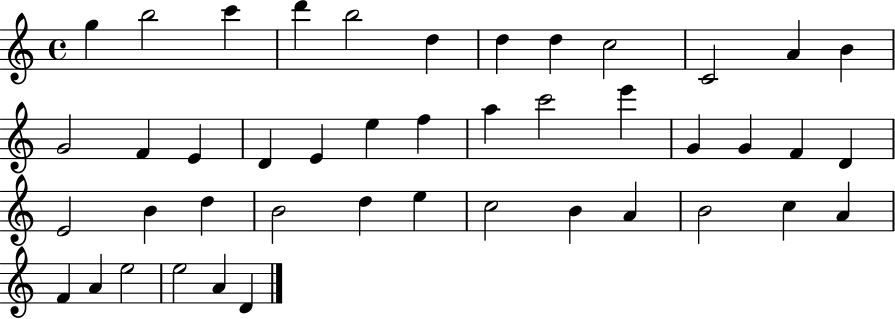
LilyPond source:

{
  \clef treble
  \time 4/4
  \defaultTimeSignature
  \key c \major
  g''4 b''2 c'''4 | d'''4 b''2 d''4 | d''4 d''4 c''2 | c'2 a'4 b'4 | \break g'2 f'4 e'4 | d'4 e'4 e''4 f''4 | a''4 c'''2 e'''4 | g'4 g'4 f'4 d'4 | \break e'2 b'4 d''4 | b'2 d''4 e''4 | c''2 b'4 a'4 | b'2 c''4 a'4 | \break f'4 a'4 e''2 | e''2 a'4 d'4 | \bar "|."
}